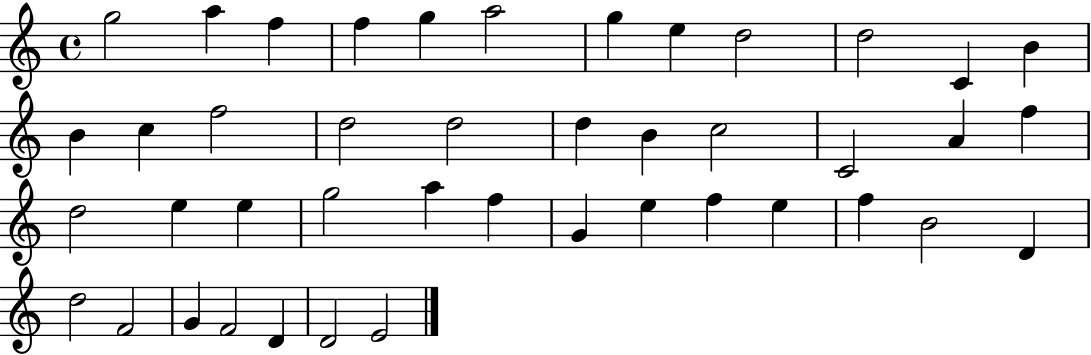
X:1
T:
M:C
L:1/8
K:C
g4 a2 f2 | f2 g2 a4 | g2 e2 d4 | d4 C2 B2 |
B2 c2 f4 | d4 d4 | d2 B2 c4 | C4 A2 f2 |
d4 e2 e2 | g4 a2 f2 | G2 e2 f2 e2 | f2 B4 D2 |
d4 F4 | G2 F4 D2 | D4 E4 |]